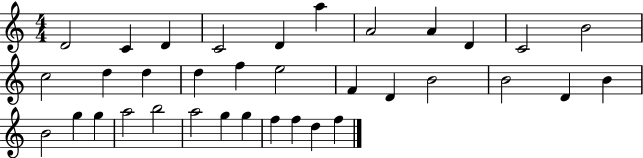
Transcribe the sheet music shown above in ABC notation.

X:1
T:
M:4/4
L:1/8
K:C
D4 C2 D2 | C4 D2 a2 | A4 A2 D2 | C4 B4 |
c4 d2 d2 | d2 f2 e4 | F2 D2 B4 | B4 D2 B2 |
B4 g2 g2 | a4 b4 | a4 g2 g2 | f2 f2 d2 f2 |]